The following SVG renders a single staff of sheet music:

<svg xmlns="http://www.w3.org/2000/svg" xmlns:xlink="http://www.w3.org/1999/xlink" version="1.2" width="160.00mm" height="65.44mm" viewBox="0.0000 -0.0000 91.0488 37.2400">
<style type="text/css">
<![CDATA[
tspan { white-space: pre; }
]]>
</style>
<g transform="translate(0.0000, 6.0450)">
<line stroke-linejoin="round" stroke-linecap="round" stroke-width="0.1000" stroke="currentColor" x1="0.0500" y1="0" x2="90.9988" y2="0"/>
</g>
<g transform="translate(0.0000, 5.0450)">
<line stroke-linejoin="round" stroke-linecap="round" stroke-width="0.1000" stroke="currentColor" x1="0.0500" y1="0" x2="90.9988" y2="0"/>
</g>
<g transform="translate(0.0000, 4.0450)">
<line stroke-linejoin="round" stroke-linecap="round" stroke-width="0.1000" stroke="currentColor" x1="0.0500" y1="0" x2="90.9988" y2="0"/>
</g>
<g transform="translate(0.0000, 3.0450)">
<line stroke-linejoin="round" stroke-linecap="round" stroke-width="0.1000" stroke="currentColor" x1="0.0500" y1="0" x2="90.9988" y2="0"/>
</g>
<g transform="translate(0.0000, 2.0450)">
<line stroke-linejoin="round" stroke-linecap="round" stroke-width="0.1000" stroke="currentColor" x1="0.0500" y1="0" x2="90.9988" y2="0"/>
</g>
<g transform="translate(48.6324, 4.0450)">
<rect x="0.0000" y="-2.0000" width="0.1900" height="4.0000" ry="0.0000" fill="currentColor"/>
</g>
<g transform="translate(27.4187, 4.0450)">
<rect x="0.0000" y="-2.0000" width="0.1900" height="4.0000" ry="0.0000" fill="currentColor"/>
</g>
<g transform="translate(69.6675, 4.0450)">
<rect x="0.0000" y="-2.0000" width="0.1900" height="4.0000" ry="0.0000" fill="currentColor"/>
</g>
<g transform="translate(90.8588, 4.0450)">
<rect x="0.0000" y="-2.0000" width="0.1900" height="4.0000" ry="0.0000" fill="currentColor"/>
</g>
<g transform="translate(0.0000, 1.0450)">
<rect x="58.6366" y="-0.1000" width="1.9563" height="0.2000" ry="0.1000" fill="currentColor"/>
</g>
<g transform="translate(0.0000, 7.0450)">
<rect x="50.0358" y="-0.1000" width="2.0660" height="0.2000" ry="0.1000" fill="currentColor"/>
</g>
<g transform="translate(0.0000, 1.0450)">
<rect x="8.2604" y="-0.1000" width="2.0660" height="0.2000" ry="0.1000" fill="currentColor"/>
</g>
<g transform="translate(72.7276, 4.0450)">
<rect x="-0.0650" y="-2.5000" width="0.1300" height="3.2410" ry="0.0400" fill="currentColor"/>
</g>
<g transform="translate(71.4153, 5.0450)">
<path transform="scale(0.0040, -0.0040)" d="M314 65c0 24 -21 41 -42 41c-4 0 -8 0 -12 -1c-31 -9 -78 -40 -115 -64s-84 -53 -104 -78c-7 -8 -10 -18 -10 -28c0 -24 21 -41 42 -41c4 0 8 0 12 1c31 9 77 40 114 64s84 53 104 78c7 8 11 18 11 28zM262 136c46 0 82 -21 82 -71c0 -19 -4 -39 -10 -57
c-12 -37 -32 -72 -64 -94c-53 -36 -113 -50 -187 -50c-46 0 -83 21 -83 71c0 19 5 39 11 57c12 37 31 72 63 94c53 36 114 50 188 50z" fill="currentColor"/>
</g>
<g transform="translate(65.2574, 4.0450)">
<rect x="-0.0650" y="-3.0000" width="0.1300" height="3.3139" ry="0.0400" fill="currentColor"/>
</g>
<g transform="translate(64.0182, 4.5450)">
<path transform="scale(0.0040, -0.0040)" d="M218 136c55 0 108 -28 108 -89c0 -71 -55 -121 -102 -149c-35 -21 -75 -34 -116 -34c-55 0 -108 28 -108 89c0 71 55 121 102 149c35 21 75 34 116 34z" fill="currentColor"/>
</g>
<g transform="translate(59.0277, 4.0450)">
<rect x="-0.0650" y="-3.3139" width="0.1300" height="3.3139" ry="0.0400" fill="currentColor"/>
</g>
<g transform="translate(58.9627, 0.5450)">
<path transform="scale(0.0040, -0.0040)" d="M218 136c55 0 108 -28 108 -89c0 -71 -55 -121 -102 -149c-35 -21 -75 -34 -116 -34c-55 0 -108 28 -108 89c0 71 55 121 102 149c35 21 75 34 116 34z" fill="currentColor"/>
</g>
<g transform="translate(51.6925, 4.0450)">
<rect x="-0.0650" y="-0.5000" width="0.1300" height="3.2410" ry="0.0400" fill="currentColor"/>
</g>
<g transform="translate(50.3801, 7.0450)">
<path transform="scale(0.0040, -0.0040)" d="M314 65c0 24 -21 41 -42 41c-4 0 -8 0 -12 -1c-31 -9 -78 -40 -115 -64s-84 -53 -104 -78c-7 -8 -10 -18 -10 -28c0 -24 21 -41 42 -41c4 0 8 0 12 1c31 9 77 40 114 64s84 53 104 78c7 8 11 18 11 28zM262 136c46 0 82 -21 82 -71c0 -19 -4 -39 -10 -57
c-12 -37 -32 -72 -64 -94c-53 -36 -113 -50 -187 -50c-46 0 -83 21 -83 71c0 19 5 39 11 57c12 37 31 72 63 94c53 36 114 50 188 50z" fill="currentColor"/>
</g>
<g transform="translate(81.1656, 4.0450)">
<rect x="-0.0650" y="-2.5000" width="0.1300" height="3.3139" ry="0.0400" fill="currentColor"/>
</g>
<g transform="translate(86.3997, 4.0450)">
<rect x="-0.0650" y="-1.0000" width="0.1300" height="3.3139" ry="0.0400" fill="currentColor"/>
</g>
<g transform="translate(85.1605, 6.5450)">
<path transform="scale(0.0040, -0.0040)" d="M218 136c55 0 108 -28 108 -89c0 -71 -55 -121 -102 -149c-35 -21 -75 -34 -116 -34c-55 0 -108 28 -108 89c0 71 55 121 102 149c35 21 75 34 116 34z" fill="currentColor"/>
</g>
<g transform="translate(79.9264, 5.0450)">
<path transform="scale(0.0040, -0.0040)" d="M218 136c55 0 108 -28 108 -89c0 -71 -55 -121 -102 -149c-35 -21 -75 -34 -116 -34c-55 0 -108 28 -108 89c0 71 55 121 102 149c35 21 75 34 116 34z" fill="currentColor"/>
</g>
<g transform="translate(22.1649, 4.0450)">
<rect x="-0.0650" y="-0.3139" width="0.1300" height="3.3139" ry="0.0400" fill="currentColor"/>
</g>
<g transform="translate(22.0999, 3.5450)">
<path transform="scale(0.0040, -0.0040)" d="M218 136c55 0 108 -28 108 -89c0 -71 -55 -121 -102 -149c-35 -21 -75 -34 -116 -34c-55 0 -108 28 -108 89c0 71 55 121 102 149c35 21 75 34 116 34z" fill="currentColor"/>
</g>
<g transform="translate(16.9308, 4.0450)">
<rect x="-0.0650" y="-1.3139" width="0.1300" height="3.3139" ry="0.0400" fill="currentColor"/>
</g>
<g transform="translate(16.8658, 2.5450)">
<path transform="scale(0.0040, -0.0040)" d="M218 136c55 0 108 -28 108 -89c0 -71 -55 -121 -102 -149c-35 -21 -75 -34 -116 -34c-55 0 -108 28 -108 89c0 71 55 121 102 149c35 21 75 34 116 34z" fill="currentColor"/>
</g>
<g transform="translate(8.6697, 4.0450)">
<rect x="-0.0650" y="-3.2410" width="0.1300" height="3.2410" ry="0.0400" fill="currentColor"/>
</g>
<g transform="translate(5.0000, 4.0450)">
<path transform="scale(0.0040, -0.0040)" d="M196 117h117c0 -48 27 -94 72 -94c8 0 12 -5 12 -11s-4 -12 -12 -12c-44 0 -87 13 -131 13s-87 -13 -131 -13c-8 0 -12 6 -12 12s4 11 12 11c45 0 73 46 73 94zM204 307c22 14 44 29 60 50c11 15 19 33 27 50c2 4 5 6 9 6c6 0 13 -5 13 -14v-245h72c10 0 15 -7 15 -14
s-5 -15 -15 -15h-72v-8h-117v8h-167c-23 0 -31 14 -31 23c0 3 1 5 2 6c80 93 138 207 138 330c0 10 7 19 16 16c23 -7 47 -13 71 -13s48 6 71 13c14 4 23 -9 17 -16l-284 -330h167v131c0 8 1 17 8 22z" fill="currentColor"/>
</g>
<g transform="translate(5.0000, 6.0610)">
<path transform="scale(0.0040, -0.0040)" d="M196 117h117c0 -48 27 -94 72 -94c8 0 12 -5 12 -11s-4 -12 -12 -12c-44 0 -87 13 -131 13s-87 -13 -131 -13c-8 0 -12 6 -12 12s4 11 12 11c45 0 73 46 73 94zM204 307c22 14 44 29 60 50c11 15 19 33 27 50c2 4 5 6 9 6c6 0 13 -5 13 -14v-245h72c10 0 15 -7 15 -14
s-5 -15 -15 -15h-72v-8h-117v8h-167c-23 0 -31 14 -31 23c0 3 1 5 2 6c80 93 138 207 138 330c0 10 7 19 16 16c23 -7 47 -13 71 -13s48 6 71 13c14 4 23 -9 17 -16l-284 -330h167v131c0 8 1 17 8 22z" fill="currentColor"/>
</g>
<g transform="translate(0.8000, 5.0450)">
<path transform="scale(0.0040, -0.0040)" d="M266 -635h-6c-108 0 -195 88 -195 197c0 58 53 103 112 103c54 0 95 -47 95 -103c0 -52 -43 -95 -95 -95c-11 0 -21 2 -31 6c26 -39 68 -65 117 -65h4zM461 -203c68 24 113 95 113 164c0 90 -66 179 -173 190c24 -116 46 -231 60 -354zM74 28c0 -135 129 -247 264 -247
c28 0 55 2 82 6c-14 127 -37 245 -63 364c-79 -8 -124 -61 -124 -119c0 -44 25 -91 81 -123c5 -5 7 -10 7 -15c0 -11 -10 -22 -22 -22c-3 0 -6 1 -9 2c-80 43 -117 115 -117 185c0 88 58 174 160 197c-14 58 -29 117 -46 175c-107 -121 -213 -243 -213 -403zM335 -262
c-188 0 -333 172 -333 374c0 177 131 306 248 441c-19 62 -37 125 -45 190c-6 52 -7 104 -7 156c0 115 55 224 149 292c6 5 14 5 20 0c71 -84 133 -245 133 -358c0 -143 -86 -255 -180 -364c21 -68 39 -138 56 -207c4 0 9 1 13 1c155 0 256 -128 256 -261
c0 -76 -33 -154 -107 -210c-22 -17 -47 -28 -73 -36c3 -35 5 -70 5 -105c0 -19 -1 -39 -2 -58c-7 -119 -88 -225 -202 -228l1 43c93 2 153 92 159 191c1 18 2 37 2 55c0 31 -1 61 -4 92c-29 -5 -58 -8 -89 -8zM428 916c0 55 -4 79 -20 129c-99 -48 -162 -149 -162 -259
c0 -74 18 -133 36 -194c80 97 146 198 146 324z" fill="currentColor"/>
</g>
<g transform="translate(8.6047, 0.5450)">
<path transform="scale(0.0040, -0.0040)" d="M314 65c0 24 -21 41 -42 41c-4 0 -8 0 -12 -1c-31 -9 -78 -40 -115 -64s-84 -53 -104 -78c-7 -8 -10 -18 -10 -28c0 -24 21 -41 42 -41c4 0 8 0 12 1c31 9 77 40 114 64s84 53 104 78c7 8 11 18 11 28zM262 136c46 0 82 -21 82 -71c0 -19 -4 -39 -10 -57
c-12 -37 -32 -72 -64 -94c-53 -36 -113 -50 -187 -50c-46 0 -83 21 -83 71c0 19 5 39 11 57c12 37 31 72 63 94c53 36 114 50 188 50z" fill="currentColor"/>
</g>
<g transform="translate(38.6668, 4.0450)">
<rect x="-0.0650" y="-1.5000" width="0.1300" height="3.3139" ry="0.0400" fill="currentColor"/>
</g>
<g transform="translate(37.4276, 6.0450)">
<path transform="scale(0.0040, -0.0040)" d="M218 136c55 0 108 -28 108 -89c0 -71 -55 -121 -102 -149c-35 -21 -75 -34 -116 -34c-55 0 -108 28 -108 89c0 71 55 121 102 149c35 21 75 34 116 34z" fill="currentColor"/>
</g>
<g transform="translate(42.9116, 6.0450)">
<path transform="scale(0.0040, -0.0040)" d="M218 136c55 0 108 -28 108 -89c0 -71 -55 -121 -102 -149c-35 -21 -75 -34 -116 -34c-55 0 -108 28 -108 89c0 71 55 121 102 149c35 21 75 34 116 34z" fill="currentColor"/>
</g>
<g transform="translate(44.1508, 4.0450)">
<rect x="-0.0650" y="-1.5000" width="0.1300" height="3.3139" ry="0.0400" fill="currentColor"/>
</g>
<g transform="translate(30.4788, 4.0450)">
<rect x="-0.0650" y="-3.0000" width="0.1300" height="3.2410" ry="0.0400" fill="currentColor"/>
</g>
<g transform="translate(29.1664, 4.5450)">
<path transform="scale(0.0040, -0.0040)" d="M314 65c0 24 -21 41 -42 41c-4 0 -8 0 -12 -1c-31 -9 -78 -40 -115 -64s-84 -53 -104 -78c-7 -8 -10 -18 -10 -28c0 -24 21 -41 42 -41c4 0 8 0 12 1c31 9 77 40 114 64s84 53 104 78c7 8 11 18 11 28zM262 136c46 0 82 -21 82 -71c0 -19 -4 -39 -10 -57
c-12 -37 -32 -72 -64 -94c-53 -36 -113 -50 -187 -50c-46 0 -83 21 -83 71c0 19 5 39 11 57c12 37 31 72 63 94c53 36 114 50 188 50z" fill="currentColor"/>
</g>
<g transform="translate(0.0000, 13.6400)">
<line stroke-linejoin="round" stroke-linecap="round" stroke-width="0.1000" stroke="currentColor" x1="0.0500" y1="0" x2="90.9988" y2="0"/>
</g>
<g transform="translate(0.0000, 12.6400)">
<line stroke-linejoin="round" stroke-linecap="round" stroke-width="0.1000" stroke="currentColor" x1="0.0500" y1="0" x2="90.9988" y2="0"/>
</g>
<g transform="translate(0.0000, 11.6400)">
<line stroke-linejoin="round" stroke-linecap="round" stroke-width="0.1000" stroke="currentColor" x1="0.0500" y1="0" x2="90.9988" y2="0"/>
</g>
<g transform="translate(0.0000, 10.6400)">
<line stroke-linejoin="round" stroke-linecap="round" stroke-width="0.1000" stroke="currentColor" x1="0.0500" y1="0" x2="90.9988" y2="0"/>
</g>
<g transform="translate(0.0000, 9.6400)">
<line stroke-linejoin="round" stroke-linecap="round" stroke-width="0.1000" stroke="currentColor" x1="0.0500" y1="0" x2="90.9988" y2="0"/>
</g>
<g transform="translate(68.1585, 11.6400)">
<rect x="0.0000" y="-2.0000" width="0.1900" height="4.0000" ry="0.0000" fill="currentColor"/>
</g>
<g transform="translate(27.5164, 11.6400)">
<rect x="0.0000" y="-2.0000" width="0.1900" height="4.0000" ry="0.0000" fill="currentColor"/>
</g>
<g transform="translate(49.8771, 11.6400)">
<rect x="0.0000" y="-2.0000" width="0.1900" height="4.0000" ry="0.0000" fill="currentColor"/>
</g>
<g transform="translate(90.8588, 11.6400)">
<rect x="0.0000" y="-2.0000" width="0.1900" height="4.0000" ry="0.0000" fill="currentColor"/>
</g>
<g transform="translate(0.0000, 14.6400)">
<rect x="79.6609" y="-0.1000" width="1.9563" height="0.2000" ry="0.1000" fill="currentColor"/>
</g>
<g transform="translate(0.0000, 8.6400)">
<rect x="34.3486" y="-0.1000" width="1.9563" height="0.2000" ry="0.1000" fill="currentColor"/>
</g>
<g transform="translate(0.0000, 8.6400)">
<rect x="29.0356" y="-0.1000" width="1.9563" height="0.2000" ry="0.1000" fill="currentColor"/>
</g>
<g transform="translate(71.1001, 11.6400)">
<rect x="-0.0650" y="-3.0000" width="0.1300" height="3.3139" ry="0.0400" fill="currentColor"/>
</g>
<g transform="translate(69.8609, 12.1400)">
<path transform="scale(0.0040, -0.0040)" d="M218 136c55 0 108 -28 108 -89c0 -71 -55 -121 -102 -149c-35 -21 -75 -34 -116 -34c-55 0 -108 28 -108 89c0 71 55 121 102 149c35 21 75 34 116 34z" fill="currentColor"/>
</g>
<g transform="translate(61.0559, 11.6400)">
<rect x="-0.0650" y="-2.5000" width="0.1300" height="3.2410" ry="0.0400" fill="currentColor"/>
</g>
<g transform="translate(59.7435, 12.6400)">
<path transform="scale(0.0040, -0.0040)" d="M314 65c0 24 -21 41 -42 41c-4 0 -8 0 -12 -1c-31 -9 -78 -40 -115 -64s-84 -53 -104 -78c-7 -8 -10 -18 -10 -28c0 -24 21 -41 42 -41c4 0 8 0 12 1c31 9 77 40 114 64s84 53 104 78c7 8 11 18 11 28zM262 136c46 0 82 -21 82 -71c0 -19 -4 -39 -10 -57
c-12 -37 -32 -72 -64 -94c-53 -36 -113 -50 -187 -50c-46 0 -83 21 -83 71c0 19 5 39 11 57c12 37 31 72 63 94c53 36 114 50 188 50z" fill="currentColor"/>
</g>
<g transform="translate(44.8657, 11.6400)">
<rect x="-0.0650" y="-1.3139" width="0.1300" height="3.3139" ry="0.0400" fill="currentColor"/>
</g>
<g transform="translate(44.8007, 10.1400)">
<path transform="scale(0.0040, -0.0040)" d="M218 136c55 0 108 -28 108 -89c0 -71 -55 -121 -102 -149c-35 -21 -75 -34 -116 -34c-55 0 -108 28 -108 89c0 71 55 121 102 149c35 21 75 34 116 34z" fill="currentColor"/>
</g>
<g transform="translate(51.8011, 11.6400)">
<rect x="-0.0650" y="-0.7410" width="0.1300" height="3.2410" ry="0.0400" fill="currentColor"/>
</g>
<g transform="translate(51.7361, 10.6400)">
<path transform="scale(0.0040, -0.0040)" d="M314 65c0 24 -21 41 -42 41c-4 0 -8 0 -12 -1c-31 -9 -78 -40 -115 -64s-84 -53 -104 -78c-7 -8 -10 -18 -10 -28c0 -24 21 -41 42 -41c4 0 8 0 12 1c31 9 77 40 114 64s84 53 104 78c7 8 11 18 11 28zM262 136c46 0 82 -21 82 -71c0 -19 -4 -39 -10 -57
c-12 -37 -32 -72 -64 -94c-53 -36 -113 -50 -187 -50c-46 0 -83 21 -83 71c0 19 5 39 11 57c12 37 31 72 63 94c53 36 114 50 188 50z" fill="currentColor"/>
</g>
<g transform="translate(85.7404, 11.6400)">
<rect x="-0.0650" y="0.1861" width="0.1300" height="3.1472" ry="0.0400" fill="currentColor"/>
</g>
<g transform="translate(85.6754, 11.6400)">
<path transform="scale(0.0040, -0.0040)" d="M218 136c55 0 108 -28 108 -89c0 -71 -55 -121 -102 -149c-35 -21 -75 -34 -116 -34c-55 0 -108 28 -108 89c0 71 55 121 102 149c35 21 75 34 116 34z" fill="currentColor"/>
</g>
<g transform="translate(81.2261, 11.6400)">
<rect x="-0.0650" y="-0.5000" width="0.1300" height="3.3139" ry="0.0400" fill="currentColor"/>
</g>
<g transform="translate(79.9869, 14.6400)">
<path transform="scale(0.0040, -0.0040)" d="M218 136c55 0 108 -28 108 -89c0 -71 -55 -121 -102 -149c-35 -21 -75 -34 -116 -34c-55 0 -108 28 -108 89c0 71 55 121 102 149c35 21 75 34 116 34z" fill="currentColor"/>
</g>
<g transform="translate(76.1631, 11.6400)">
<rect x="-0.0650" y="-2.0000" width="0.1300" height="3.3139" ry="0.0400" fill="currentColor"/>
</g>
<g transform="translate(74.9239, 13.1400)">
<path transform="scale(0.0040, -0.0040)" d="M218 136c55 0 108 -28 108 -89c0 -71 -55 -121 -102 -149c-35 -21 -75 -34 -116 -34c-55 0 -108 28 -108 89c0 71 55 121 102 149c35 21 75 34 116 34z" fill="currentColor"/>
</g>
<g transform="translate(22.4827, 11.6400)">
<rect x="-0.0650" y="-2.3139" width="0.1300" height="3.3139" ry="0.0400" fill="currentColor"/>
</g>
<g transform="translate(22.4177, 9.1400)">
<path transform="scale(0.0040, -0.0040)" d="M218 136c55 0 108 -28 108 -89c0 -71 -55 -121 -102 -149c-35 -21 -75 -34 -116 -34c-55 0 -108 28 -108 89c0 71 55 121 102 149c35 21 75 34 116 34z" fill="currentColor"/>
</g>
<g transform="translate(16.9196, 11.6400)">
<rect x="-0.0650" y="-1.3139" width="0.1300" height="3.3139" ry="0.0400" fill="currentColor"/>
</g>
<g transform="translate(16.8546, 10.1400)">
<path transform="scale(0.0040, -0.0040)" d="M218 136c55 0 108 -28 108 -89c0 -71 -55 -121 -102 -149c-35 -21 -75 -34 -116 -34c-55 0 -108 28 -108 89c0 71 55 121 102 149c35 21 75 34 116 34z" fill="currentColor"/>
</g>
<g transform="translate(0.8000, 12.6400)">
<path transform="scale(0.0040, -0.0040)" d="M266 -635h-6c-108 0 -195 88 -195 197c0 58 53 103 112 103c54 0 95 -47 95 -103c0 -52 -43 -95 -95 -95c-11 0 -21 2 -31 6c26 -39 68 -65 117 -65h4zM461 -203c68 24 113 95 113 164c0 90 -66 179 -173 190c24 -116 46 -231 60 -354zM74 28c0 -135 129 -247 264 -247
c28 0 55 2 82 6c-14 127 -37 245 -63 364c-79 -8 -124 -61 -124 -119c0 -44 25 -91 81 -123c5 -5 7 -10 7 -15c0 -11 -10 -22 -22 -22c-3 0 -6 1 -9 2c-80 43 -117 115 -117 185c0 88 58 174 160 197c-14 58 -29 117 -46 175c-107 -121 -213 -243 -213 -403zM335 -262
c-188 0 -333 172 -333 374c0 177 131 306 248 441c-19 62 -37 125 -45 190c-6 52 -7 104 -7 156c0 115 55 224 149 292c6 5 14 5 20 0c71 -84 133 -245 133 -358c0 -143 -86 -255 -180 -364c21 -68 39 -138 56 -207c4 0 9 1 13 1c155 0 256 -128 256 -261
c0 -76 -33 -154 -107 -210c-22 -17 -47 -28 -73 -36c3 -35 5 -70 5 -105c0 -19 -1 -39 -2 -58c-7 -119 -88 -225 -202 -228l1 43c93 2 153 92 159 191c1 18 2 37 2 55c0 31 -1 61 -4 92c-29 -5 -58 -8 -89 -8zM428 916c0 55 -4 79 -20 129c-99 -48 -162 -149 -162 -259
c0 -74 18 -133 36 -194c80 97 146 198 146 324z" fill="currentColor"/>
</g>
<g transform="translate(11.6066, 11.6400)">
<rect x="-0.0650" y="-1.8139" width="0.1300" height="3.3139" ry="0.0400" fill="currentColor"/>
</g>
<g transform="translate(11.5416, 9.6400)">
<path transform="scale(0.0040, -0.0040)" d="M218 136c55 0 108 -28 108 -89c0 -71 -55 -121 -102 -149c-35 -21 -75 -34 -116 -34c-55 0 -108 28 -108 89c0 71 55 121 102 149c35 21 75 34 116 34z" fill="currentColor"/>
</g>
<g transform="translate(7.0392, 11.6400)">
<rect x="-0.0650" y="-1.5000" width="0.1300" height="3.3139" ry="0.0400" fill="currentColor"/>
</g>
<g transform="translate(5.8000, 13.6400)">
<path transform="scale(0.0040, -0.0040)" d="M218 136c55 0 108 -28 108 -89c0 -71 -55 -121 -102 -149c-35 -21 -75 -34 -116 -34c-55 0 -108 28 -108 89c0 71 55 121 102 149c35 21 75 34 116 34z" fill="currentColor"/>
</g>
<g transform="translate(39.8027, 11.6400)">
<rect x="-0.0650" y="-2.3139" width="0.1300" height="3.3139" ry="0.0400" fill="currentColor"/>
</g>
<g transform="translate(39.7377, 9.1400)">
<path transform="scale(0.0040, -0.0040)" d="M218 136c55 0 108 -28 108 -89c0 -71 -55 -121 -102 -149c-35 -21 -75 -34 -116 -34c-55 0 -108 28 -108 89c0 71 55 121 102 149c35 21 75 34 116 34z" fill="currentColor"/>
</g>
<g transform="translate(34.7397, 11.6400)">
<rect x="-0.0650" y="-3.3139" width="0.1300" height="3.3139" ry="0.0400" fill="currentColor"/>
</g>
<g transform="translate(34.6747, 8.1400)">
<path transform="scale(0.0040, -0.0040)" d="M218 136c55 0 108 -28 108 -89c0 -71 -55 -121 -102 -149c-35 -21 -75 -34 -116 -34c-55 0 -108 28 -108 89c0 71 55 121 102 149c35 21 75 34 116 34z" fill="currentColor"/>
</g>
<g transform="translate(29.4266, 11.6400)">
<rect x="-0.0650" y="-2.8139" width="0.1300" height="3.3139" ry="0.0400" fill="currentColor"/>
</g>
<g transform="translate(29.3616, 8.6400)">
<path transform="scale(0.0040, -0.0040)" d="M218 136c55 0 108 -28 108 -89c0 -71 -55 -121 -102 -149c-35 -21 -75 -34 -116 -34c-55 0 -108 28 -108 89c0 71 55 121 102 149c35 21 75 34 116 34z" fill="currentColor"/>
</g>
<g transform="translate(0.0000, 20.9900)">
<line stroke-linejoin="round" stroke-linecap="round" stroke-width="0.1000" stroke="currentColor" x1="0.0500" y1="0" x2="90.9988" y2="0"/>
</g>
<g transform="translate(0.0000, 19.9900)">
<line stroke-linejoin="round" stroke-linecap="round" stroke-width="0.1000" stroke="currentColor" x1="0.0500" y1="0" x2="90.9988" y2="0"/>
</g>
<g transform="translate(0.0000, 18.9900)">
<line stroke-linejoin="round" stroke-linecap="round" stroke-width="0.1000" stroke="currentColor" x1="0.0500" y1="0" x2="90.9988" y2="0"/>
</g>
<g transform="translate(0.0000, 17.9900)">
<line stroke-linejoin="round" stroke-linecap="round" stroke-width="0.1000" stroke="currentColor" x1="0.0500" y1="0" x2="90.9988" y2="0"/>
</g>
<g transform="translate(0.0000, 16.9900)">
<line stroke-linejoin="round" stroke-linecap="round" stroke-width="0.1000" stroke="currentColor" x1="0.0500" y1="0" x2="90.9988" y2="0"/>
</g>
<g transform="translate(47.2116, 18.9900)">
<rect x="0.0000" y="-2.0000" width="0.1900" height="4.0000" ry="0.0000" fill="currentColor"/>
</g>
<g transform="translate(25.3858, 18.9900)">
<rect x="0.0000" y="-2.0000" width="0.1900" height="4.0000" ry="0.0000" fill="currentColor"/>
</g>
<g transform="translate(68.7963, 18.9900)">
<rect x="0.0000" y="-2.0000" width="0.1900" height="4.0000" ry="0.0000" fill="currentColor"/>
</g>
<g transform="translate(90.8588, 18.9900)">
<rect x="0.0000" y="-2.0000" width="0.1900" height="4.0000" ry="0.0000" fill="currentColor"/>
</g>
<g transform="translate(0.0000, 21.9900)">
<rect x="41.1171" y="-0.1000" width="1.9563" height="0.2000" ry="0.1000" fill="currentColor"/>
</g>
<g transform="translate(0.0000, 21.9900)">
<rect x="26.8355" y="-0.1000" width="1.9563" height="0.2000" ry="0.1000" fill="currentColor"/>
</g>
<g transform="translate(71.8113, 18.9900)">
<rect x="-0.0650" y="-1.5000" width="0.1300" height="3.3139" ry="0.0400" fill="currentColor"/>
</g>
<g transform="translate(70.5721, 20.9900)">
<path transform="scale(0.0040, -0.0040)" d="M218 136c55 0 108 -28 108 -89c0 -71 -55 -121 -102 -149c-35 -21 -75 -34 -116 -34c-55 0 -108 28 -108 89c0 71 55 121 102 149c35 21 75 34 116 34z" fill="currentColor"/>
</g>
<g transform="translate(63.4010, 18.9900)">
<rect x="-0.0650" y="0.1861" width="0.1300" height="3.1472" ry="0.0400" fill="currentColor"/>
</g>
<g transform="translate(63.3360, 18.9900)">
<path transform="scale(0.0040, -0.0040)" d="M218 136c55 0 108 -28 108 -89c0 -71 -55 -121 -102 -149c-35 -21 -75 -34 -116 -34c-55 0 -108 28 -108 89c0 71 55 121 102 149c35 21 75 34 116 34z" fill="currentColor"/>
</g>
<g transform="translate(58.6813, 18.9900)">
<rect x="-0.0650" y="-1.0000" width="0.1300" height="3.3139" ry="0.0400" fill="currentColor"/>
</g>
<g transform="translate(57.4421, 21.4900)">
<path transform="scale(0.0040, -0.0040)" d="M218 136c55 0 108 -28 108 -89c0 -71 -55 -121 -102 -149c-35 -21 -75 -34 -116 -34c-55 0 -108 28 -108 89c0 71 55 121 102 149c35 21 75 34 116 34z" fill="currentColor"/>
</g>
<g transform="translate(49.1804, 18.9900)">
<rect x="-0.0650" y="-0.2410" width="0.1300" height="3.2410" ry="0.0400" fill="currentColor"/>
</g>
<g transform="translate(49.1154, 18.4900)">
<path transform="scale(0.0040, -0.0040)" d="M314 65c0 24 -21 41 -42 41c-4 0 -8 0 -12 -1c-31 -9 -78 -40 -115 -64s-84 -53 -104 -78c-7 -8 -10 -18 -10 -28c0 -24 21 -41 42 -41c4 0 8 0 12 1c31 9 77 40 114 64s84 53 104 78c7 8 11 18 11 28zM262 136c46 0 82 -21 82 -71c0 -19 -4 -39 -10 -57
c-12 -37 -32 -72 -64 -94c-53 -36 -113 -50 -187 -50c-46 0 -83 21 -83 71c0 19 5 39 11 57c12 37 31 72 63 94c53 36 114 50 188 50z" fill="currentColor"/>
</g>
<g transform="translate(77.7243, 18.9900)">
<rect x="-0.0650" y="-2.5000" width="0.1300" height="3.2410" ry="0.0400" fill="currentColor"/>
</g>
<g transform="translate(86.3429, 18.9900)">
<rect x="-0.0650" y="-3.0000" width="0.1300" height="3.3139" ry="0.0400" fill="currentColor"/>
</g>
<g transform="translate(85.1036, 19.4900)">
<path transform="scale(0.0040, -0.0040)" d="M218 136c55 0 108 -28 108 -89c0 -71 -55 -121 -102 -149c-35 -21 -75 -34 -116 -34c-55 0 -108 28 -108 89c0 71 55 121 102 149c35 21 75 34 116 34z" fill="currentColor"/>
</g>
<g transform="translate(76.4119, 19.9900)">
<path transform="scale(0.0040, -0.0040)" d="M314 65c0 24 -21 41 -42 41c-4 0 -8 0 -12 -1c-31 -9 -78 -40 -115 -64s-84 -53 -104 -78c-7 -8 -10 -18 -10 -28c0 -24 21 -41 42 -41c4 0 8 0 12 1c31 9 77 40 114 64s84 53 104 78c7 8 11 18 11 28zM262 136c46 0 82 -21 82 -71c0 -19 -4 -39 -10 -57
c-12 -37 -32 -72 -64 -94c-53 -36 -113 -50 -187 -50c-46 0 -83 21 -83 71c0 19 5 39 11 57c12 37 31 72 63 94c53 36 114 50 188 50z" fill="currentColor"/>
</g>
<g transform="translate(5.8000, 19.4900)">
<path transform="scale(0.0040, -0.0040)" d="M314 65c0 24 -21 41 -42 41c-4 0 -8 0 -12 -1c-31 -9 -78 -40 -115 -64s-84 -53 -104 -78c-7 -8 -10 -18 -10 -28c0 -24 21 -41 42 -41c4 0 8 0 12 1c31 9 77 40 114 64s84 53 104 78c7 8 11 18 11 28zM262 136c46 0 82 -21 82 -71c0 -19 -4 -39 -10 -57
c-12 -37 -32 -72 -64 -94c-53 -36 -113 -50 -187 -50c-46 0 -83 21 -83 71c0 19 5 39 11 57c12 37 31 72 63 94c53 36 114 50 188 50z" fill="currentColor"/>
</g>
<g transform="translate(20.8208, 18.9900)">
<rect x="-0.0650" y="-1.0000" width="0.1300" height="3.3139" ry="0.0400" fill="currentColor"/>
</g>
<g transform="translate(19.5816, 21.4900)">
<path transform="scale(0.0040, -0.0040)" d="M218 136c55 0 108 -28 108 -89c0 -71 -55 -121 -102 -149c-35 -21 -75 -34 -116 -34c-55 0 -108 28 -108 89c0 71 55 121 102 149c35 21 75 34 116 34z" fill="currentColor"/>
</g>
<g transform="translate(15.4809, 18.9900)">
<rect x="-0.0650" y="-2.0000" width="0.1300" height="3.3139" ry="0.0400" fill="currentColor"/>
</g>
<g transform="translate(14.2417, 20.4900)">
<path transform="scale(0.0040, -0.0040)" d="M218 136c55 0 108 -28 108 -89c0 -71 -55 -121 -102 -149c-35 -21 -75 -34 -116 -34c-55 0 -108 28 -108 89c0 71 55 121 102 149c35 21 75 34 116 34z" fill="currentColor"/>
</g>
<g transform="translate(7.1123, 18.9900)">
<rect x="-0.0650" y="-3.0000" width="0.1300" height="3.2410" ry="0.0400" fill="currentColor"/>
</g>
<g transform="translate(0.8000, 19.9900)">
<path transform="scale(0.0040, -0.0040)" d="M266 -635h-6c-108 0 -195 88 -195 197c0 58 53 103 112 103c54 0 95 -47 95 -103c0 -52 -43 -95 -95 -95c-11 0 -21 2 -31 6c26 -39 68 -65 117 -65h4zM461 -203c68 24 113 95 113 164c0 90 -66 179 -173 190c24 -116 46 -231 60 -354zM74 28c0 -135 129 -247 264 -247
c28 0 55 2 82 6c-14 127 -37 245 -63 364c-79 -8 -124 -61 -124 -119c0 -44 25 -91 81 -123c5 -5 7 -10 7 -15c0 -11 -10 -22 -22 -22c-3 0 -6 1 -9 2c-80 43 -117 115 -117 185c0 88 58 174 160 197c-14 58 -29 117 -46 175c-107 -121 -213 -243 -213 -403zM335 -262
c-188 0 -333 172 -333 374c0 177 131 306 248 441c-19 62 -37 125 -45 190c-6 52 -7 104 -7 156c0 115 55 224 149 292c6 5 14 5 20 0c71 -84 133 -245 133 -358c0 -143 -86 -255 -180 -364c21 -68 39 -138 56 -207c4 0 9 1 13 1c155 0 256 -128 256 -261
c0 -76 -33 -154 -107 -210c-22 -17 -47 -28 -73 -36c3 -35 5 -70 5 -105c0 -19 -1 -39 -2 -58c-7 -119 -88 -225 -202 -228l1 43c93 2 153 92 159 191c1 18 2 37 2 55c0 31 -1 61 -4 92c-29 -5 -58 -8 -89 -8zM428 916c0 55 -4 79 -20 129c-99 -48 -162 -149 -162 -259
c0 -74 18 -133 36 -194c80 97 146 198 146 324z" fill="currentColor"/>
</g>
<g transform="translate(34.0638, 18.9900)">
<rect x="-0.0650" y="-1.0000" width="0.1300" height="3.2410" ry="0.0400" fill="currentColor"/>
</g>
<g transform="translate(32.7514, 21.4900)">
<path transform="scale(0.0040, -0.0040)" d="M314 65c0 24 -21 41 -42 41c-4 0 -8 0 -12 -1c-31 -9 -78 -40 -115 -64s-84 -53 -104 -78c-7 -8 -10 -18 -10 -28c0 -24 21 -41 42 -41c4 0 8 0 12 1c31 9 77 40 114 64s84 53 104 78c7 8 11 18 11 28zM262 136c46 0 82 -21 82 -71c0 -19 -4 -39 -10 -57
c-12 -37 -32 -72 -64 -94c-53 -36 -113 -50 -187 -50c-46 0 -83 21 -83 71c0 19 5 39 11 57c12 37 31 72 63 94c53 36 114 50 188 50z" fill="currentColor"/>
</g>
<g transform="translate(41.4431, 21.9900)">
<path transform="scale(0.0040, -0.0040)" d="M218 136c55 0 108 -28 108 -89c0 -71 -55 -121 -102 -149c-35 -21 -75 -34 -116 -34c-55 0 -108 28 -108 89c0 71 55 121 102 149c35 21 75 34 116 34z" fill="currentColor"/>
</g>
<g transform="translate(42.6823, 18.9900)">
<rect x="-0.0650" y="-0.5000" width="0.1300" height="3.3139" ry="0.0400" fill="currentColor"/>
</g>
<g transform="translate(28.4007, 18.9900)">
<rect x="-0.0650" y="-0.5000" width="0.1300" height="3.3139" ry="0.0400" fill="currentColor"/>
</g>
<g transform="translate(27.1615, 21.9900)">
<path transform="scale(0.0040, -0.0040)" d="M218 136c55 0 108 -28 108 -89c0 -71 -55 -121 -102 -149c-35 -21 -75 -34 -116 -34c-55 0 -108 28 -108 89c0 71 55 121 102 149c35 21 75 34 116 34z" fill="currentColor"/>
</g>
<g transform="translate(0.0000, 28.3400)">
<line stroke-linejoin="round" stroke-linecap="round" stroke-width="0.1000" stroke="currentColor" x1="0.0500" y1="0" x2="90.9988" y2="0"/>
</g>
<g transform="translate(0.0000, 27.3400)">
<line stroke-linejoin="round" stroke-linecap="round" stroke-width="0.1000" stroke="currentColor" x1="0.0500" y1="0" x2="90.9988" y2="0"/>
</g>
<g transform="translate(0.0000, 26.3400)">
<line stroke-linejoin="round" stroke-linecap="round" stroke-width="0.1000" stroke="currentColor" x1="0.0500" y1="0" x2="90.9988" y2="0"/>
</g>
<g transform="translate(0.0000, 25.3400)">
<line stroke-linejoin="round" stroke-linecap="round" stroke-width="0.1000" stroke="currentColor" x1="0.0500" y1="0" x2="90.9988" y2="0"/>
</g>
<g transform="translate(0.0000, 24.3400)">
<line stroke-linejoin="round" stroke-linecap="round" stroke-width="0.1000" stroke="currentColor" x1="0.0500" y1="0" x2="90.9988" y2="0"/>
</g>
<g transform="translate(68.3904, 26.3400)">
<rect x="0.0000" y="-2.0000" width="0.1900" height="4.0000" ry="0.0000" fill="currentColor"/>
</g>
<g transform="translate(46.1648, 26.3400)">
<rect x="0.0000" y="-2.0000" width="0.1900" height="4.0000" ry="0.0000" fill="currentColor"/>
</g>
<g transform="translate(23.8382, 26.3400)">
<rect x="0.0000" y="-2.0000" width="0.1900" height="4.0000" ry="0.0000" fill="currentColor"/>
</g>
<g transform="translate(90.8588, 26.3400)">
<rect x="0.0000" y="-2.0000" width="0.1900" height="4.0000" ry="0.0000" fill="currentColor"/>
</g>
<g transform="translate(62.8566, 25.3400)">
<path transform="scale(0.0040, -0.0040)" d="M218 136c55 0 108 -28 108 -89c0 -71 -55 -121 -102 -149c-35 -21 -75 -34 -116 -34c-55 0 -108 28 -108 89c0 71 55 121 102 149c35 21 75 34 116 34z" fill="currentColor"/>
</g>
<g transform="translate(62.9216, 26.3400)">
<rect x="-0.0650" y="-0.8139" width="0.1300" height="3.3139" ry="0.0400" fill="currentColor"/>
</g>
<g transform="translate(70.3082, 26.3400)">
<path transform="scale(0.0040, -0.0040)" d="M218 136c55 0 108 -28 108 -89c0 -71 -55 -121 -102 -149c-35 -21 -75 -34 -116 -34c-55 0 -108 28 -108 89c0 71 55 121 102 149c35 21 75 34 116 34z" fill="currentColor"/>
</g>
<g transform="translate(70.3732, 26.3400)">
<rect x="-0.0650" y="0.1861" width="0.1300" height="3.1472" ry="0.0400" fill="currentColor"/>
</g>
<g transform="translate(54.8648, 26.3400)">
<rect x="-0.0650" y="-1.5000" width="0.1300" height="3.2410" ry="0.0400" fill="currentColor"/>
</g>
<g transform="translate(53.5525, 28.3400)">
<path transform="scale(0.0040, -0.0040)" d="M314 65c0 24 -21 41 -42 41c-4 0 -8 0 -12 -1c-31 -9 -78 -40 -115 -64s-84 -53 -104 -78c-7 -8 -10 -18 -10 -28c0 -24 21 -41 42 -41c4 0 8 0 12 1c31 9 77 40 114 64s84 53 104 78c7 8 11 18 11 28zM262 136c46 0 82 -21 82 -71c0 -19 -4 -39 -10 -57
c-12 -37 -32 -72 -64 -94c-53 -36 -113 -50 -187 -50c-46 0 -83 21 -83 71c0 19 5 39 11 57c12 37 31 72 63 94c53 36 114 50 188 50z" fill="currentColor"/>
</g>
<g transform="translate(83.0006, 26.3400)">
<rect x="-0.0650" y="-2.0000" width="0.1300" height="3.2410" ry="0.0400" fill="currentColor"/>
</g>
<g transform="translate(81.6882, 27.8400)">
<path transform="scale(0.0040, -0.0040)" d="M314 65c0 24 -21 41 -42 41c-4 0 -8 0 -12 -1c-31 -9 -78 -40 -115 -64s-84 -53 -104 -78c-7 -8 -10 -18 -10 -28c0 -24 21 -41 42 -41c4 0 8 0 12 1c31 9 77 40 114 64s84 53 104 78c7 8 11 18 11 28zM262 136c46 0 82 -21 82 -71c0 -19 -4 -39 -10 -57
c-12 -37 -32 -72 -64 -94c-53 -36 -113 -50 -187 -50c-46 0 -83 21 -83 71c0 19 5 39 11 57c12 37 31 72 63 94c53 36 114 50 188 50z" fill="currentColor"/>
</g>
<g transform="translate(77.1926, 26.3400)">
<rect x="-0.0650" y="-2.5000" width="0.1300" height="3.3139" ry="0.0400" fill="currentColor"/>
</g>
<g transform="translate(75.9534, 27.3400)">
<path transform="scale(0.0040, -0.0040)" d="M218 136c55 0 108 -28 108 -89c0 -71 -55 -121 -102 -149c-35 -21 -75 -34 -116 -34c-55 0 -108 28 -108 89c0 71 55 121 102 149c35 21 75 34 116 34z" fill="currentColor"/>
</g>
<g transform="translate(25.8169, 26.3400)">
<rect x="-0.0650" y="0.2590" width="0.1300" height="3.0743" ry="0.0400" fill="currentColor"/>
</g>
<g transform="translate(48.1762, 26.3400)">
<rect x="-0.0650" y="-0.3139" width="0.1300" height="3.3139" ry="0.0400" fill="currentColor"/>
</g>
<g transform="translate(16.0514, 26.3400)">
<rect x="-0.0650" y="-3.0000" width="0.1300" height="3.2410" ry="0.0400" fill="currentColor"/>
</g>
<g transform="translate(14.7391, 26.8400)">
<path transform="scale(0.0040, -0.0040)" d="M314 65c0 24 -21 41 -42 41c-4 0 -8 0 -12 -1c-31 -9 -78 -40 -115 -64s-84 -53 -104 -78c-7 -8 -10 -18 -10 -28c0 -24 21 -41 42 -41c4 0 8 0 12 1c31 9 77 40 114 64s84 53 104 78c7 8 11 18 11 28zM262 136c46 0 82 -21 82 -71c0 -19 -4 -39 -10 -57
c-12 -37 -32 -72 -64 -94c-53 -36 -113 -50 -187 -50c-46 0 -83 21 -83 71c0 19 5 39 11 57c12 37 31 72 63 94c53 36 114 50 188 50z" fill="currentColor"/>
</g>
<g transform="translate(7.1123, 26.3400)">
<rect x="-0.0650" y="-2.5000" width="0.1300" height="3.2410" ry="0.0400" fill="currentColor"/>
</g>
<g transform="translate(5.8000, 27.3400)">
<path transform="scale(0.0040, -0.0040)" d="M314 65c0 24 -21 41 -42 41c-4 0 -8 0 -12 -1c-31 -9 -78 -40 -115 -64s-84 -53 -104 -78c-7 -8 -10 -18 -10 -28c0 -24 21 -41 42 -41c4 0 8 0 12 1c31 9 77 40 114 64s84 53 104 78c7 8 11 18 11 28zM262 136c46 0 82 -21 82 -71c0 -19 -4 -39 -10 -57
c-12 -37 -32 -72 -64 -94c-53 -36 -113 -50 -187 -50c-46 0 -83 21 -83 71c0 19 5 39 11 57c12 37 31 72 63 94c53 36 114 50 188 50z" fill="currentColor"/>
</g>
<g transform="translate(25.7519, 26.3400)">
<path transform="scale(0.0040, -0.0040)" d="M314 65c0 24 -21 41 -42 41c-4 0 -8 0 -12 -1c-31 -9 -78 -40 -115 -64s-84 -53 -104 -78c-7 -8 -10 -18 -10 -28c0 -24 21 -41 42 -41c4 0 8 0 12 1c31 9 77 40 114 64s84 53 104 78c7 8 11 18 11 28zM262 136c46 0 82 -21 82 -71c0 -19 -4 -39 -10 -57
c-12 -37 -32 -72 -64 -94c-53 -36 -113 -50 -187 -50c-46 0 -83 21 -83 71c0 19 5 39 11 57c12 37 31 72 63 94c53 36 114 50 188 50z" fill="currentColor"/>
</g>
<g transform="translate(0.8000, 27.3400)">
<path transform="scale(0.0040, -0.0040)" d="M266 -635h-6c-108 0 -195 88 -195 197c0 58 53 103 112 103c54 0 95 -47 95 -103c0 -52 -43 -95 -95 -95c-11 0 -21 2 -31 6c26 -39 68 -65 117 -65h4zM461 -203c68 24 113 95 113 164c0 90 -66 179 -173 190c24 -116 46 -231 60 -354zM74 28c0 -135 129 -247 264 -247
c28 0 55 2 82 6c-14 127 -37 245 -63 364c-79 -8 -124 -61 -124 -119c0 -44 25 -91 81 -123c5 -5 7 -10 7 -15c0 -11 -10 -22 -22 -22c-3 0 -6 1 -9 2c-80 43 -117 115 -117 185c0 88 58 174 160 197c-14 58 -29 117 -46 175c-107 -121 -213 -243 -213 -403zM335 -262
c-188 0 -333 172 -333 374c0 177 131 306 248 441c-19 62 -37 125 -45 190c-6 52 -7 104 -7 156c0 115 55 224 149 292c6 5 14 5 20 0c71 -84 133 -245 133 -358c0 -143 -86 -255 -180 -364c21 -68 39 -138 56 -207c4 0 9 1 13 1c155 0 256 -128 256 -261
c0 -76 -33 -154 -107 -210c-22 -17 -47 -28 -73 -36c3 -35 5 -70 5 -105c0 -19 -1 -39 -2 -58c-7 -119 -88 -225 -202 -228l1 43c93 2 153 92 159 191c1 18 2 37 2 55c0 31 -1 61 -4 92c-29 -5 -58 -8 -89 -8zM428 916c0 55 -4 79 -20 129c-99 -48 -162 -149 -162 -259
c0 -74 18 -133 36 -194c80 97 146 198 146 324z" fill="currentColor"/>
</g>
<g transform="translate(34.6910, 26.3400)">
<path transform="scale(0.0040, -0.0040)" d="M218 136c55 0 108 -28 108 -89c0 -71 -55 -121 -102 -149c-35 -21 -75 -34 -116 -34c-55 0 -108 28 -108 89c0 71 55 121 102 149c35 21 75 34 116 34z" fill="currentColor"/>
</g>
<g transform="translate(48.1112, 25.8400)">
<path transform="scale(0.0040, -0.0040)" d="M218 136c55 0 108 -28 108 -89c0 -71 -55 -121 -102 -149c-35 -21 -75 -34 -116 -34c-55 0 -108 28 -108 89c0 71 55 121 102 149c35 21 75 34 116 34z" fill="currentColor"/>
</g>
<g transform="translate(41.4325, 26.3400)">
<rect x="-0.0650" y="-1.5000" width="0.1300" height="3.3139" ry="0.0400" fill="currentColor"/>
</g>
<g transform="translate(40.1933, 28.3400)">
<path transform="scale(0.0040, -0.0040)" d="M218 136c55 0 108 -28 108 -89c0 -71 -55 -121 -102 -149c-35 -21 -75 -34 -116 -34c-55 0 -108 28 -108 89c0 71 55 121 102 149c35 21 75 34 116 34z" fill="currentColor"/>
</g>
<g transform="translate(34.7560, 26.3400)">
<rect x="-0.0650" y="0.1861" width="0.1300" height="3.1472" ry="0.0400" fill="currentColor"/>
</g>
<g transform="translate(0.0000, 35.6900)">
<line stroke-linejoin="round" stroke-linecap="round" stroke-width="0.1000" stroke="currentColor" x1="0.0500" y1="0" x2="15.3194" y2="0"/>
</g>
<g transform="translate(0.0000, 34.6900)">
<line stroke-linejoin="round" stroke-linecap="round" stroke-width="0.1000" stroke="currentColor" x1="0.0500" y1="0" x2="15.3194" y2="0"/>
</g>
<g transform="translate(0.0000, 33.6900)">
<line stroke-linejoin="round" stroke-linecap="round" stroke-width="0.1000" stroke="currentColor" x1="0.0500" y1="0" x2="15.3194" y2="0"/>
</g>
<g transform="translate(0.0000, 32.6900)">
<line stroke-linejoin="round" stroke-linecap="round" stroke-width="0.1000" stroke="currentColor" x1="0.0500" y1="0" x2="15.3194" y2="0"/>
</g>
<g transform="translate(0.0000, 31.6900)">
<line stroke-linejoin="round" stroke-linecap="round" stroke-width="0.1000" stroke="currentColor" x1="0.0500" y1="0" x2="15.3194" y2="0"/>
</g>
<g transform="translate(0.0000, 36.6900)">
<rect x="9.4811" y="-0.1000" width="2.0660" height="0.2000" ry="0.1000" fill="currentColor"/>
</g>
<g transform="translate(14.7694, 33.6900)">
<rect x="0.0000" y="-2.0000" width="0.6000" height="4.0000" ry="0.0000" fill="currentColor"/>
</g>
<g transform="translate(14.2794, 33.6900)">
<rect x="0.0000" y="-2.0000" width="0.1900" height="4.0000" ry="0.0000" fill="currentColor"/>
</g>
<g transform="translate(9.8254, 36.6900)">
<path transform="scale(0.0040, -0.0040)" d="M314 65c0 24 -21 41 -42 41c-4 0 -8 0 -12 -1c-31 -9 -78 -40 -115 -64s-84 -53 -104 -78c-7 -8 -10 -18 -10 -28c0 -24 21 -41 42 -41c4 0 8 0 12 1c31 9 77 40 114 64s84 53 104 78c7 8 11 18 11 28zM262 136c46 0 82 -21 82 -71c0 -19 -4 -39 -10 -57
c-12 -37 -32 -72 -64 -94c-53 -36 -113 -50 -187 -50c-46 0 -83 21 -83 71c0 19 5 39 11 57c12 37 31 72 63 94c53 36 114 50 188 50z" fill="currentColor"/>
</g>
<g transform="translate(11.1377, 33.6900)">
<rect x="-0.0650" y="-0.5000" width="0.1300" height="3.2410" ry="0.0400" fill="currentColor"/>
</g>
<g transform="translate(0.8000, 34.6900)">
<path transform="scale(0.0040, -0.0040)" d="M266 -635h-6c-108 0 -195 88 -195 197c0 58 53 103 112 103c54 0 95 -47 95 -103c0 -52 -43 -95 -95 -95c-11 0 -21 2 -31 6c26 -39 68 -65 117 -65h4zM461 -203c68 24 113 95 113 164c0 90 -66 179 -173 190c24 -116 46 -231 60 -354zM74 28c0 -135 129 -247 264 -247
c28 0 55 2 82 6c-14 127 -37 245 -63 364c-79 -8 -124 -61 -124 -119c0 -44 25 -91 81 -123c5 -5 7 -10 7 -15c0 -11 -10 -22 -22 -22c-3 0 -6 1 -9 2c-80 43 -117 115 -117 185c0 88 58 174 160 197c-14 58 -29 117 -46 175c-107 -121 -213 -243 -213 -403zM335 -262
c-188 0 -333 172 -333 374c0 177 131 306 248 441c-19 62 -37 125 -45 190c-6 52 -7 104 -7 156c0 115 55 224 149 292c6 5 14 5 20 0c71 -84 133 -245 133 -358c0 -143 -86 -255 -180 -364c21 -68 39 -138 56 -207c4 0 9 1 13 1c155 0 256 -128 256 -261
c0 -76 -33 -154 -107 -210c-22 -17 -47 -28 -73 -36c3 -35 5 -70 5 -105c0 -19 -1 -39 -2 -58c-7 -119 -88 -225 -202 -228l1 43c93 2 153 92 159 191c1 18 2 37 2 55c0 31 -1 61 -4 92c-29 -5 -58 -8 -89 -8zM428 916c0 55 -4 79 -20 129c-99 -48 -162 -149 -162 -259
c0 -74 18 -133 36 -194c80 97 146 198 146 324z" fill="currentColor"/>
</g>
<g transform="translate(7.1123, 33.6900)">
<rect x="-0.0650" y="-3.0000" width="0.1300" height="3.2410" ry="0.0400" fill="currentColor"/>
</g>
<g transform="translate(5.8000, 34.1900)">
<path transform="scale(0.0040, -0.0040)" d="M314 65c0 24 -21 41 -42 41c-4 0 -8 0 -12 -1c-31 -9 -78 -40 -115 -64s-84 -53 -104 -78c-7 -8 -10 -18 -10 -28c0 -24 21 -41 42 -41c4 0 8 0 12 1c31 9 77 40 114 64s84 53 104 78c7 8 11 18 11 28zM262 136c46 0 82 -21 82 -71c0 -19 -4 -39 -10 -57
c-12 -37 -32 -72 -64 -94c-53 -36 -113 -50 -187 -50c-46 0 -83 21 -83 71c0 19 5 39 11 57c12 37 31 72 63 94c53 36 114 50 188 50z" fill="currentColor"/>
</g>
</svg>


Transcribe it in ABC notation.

X:1
T:
M:4/4
L:1/8
K:C
b4 e2 c2 | A4 E2 E2 | C4 b2 A2 | G4 G2 D2 |
E2 f2 e2 g2 | a2 b2 g2 e2 | d4 G4 | A2 F2 C2 B2 |
A4 F2 D2 | C2 D4 C2 | c4 D2 B2 | E2 G4 A2 |
G4 A4 | B4 B2 E2 | c2 E4 d2 | B2 G2 F4 |
A4 C4 |]